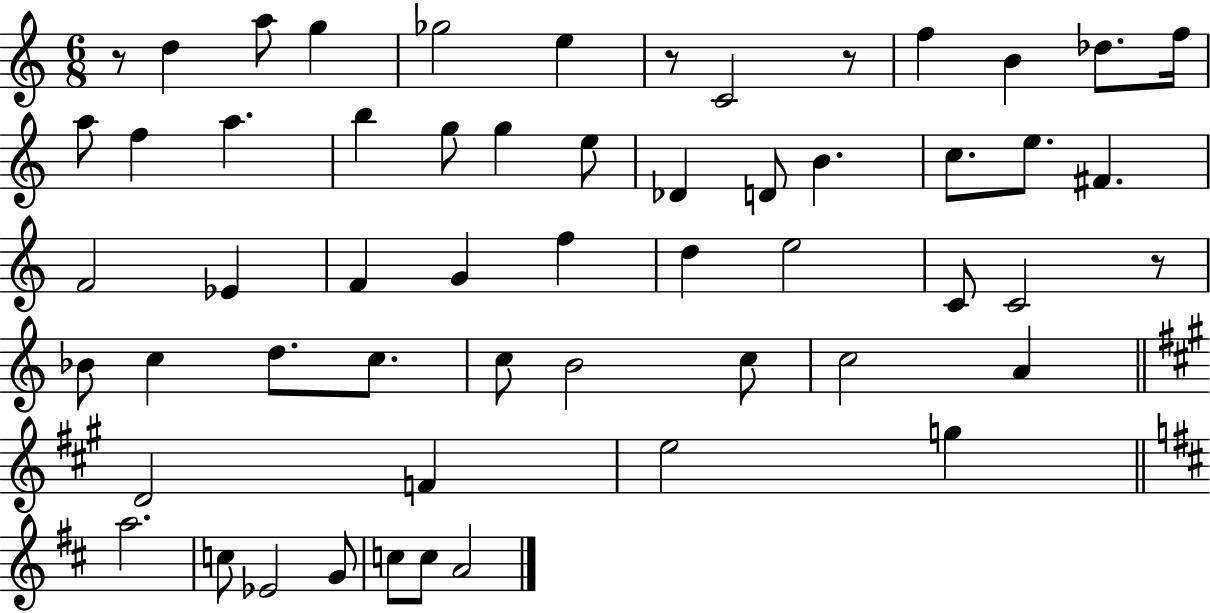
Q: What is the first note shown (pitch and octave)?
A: D5